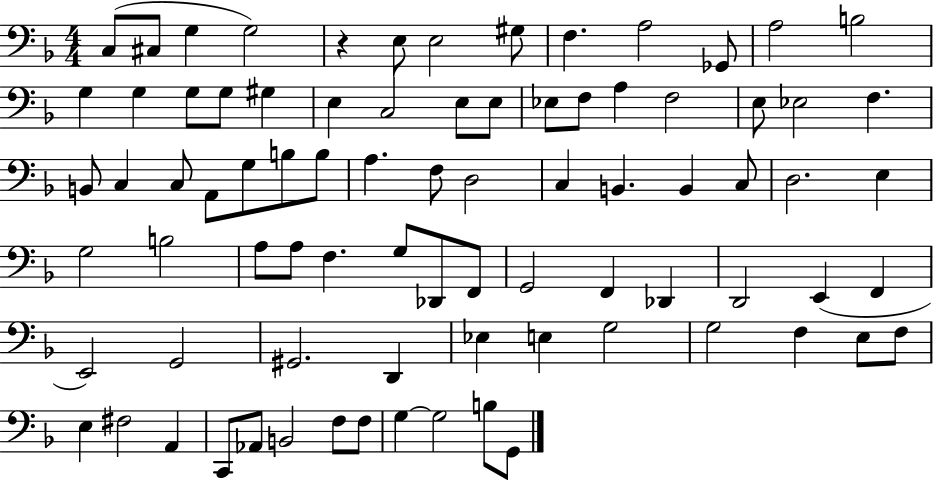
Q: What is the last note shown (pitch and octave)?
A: G2